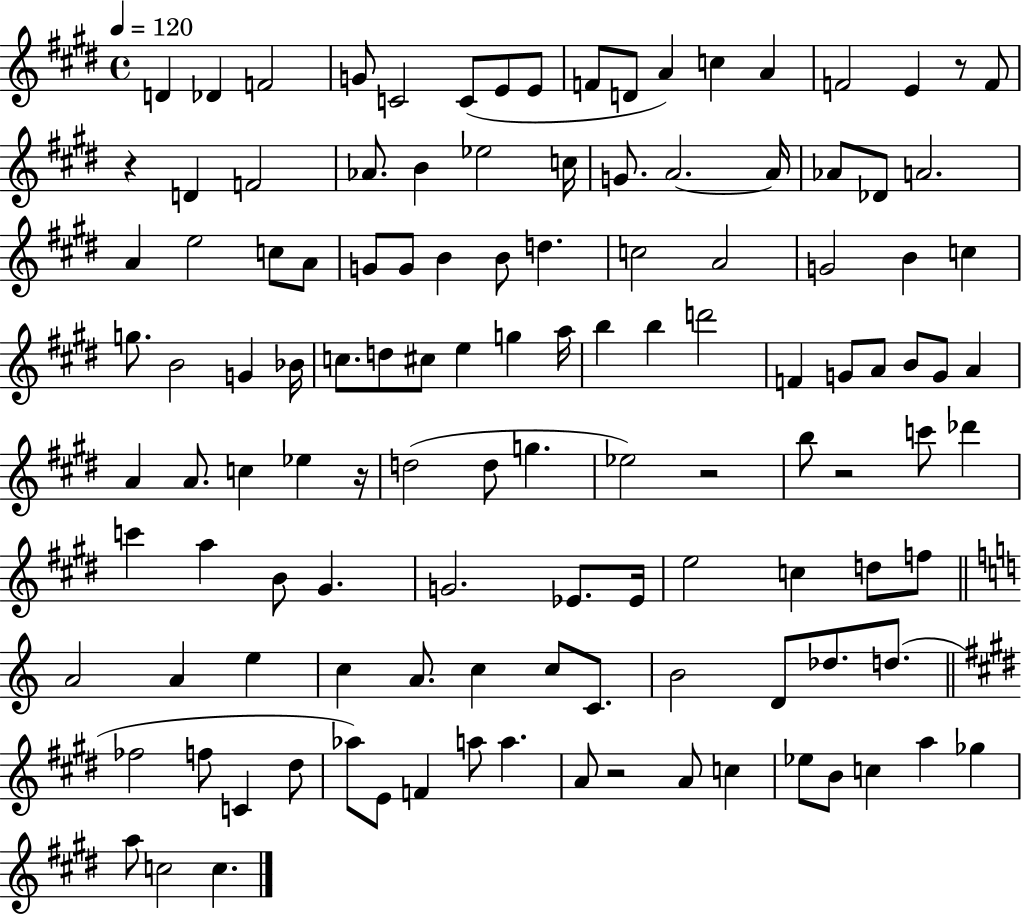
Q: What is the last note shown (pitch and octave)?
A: C5